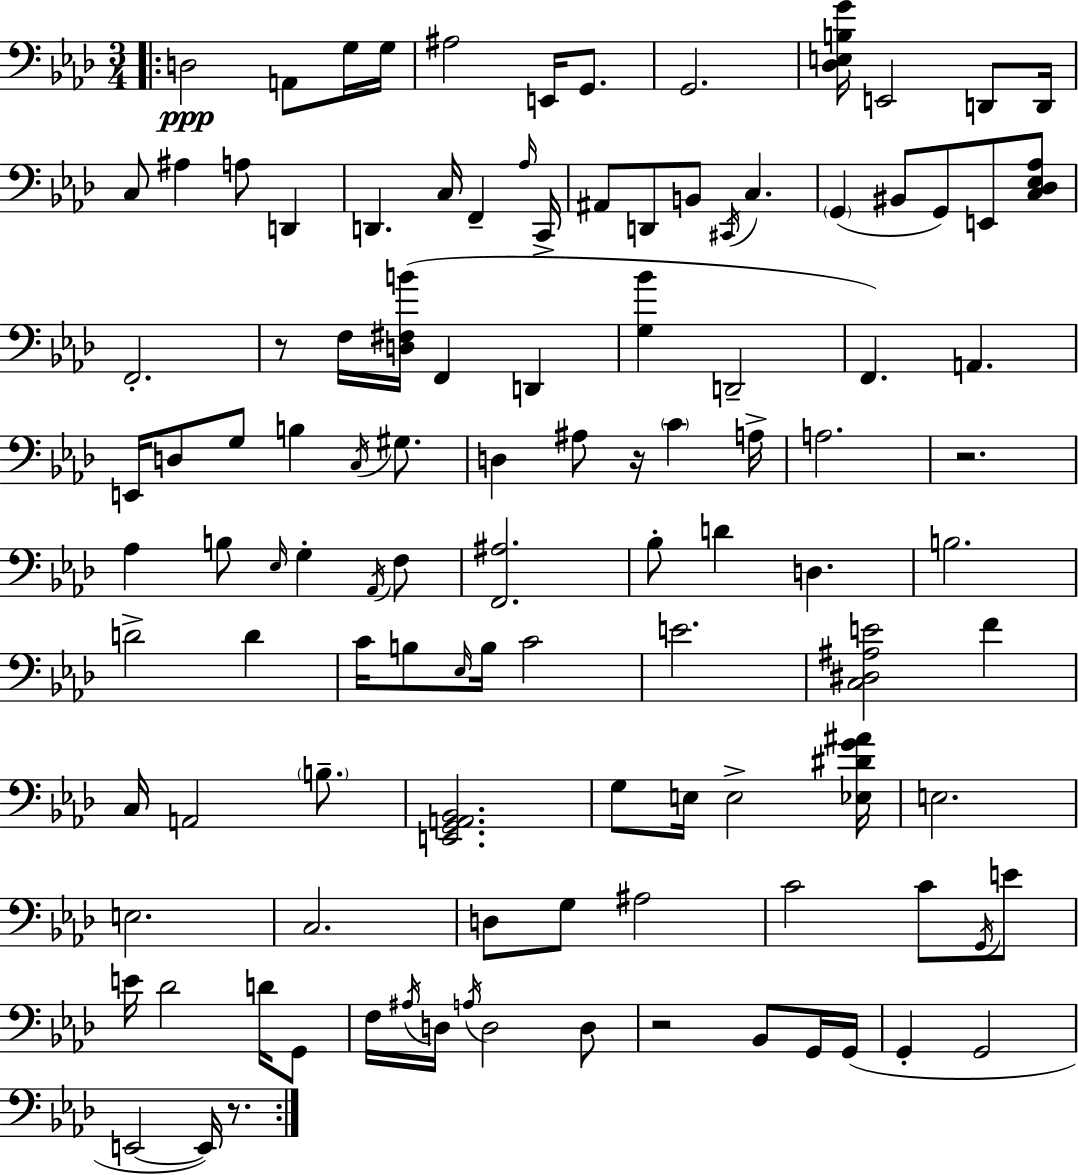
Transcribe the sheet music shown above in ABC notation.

X:1
T:
M:3/4
L:1/8
K:Ab clef=bass
|: !ppp!=D,4 =A,, G,/2 G,/2 | ^A,4 =E,,/2 G,,3/2 | G,,6 | [D,=E,=B,G]/2 =E,,4 =D,, =D,,/2 |
C, ^A,2 =A, =D,,2 | =D,,3 C,/2 !tenuto!F,,2 {A,/2} !accent!C,,/2 | ^A,, =D,, =B,, {/^C,,/2} =C,3 | (G,,2 ^B,, G,,) =E,, [C,D,_E,A,] |
.F,,6 | z F,/2 ([=D,^F,=B]/2 =F,,2 =D,,2 | [G,B]2 !tenuto!=D,,4 | F,,3) =A,,3 |
=E,,/2 =D, G, =B,2 {/C,/2} ^G,3/2 | =D,2 ^A, z/2 C2 !accent!=A,/2 | =A,6 | z6 |
A,2 =B, {E,/2} .G,2 {/A,,/2} F, | [F,,^A,]6 | .B, =D2 =D,3 | =B,6 |
!accent!=D4 =D2 | C/2 =B, {E,/2} =B,/2 C4 | =E6 | [C,^D,^A,=E]4 F2 |
C,/2 =A,,4 !tenuto!=B,3/2 | [=E,,G,,=A,,B,,]6 | G, =E,/2 !accent!=E,4 [_E,^DG^A]/2 | =E,6 |
=E,6 | C,6 | =D, G, ^A,4 | C4 C {/G,,/2} =E |
=E/2 D4 =D/2 G,, | F,/2 {/^A,/2} =D,/2 {/=A,/2} =D,4 =D, | z4 B,, G,,/2 (G,,/2 | .G,,2 G,,4 |
=E,,4- =E,,/2) z3/2 :|